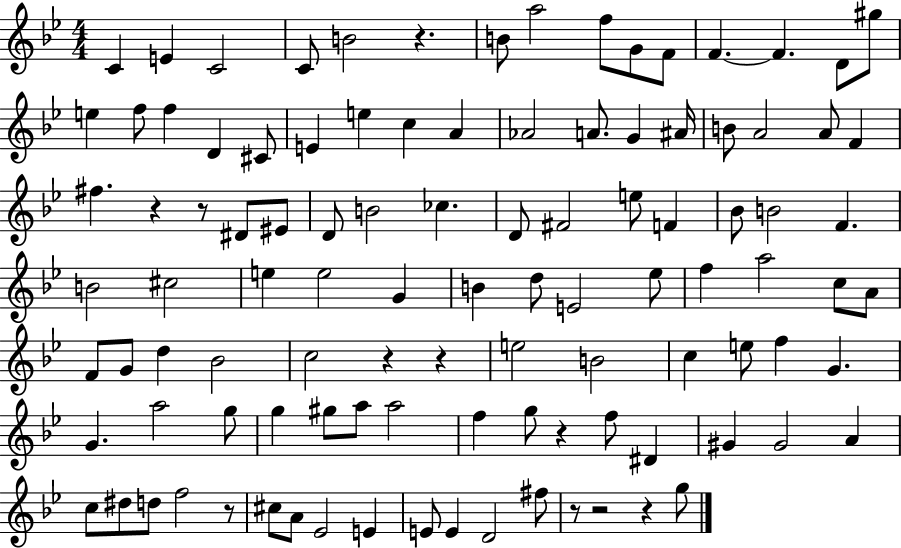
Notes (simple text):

C4/q E4/q C4/h C4/e B4/h R/q. B4/e A5/h F5/e G4/e F4/e F4/q. F4/q. D4/e G#5/e E5/q F5/e F5/q D4/q C#4/e E4/q E5/q C5/q A4/q Ab4/h A4/e. G4/q A#4/s B4/e A4/h A4/e F4/q F#5/q. R/q R/e D#4/e E#4/e D4/e B4/h Cb5/q. D4/e F#4/h E5/e F4/q Bb4/e B4/h F4/q. B4/h C#5/h E5/q E5/h G4/q B4/q D5/e E4/h Eb5/e F5/q A5/h C5/e A4/e F4/e G4/e D5/q Bb4/h C5/h R/q R/q E5/h B4/h C5/q E5/e F5/q G4/q. G4/q. A5/h G5/e G5/q G#5/e A5/e A5/h F5/q G5/e R/q F5/e D#4/q G#4/q G#4/h A4/q C5/e D#5/e D5/e F5/h R/e C#5/e A4/e Eb4/h E4/q E4/e E4/q D4/h F#5/e R/e R/h R/q G5/e